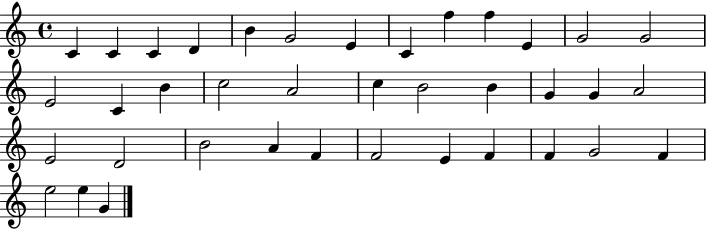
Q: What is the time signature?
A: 4/4